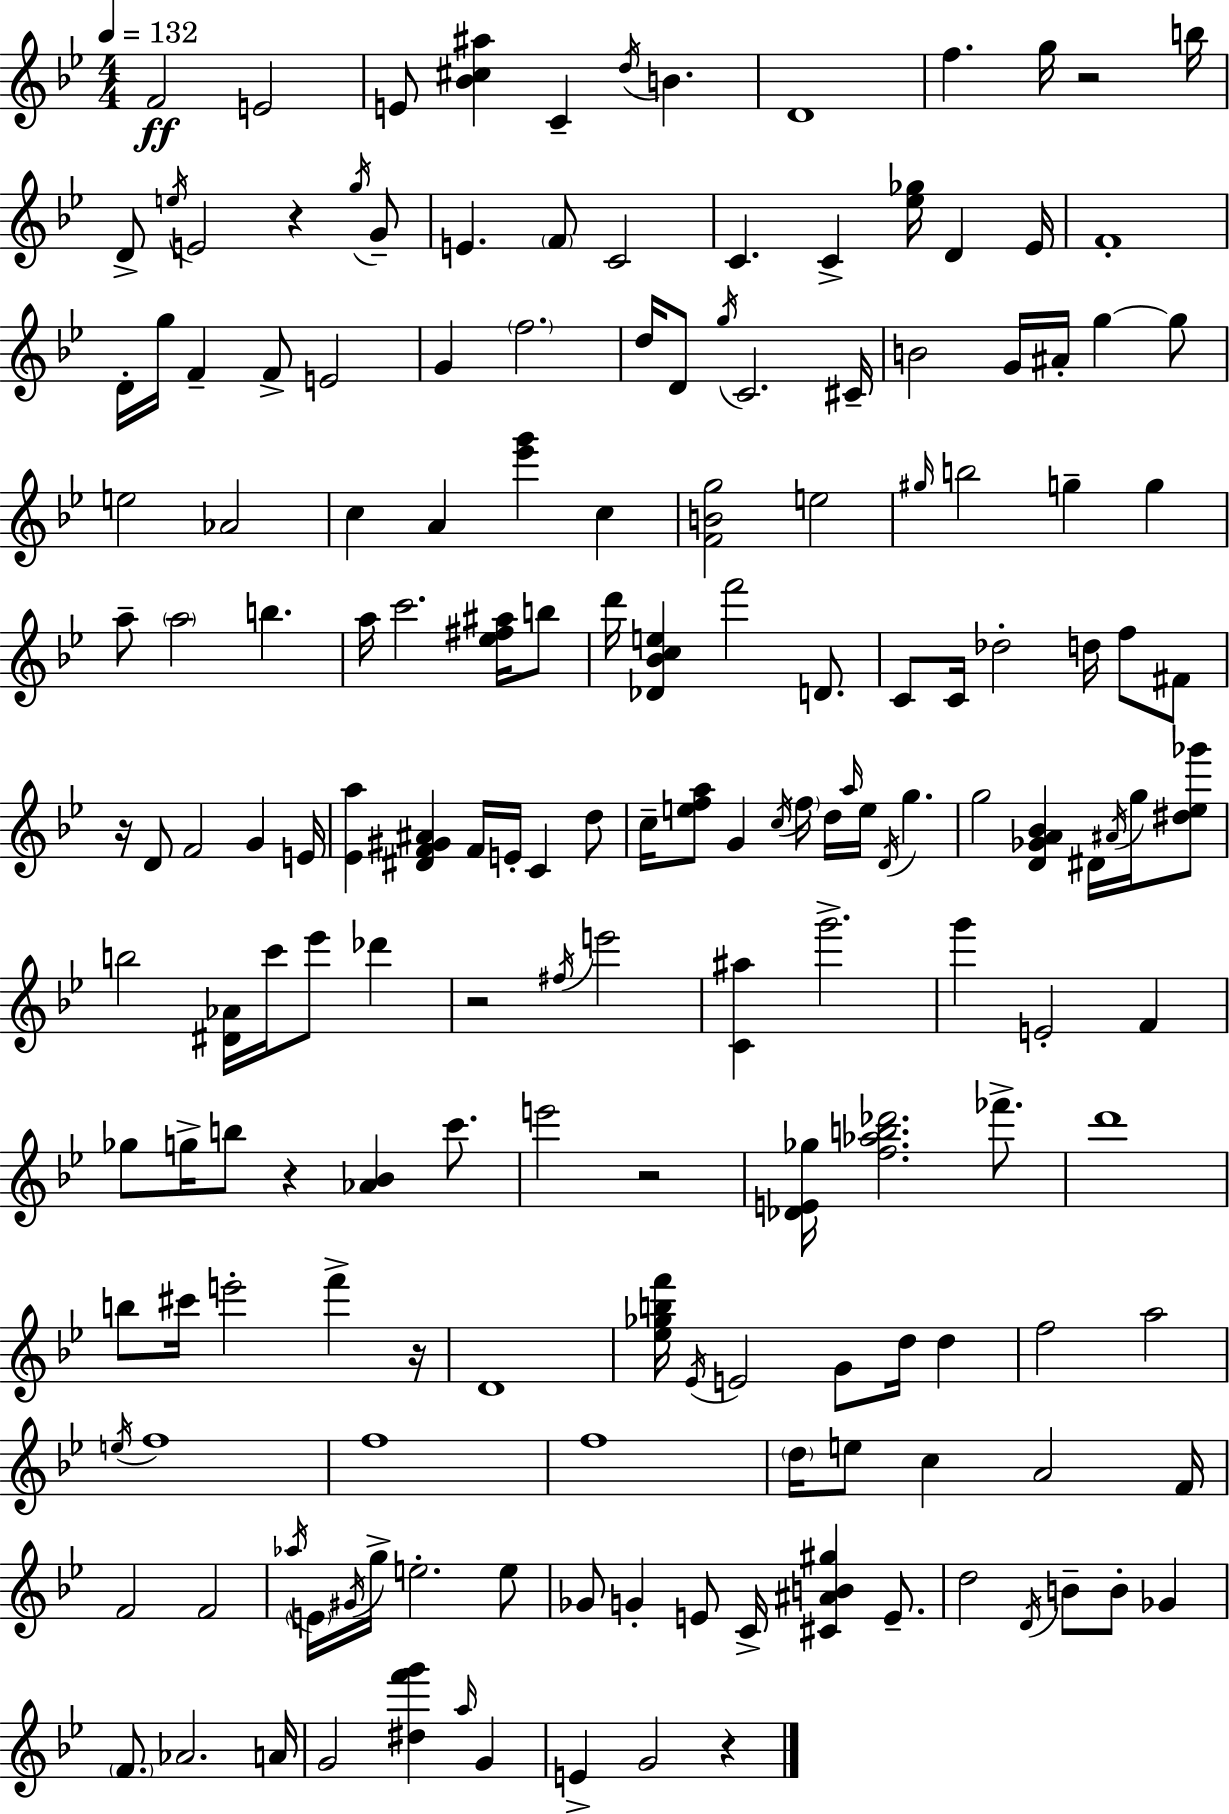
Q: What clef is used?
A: treble